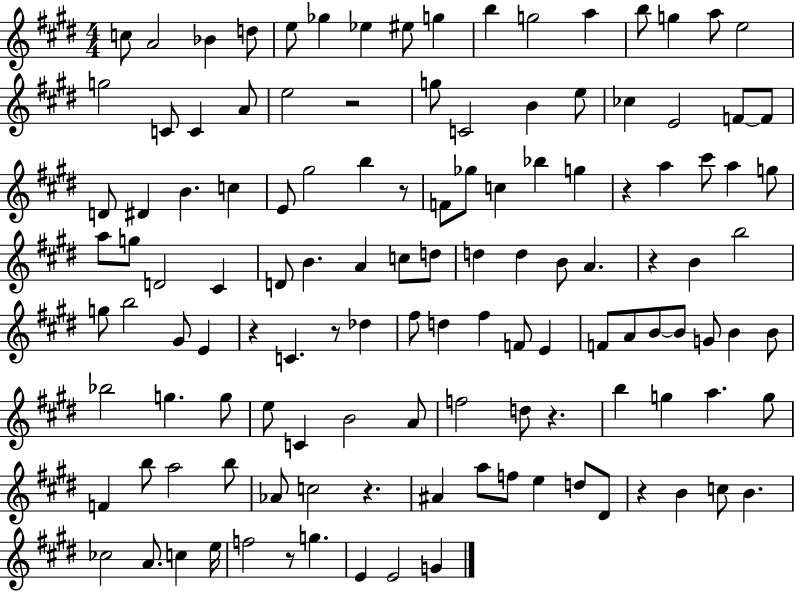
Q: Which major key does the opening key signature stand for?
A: E major